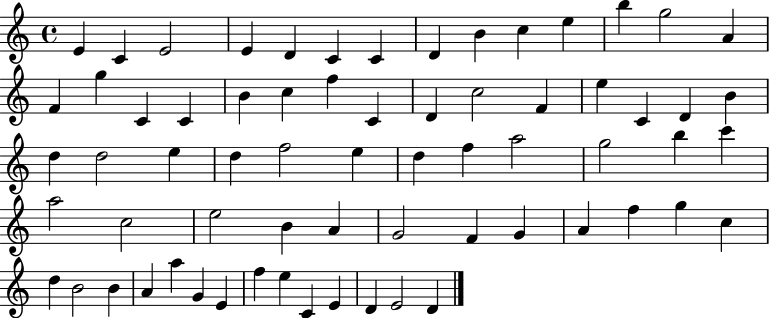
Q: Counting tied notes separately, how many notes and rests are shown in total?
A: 67